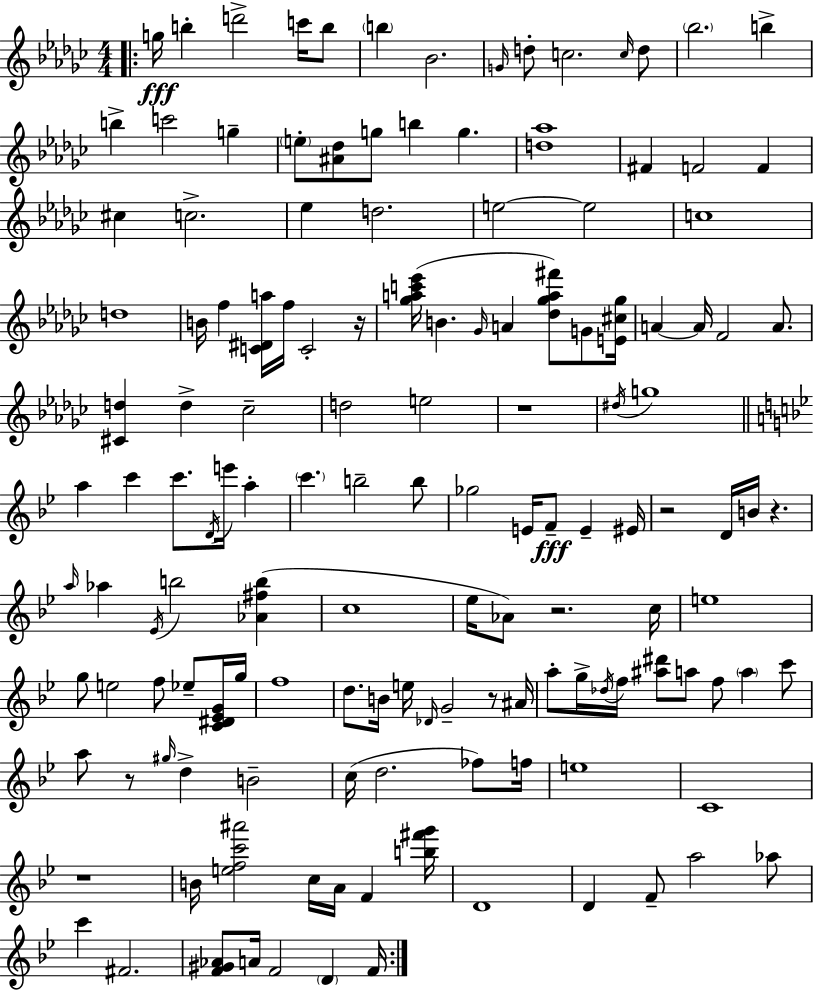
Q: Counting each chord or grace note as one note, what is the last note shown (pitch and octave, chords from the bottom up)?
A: F4